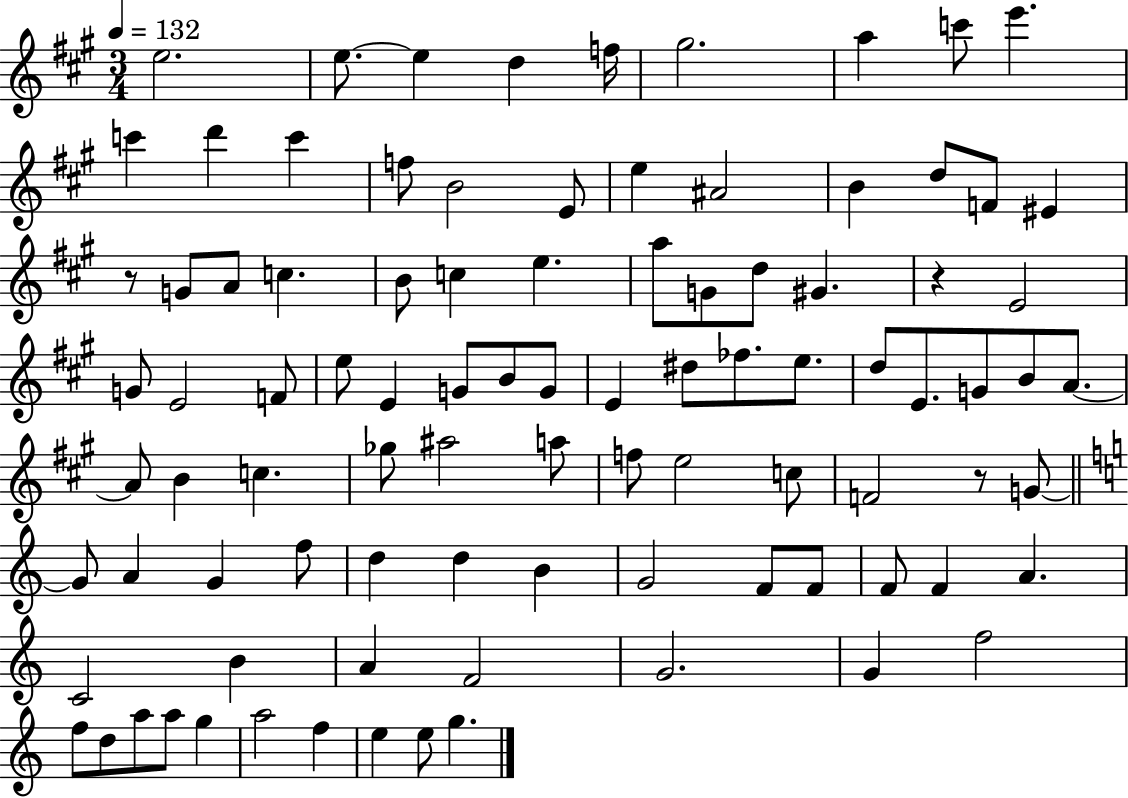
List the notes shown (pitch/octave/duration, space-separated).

E5/h. E5/e. E5/q D5/q F5/s G#5/h. A5/q C6/e E6/q. C6/q D6/q C6/q F5/e B4/h E4/e E5/q A#4/h B4/q D5/e F4/e E#4/q R/e G4/e A4/e C5/q. B4/e C5/q E5/q. A5/e G4/e D5/e G#4/q. R/q E4/h G4/e E4/h F4/e E5/e E4/q G4/e B4/e G4/e E4/q D#5/e Fb5/e. E5/e. D5/e E4/e. G4/e B4/e A4/e. A4/e B4/q C5/q. Gb5/e A#5/h A5/e F5/e E5/h C5/e F4/h R/e G4/e G4/e A4/q G4/q F5/e D5/q D5/q B4/q G4/h F4/e F4/e F4/e F4/q A4/q. C4/h B4/q A4/q F4/h G4/h. G4/q F5/h F5/e D5/e A5/e A5/e G5/q A5/h F5/q E5/q E5/e G5/q.